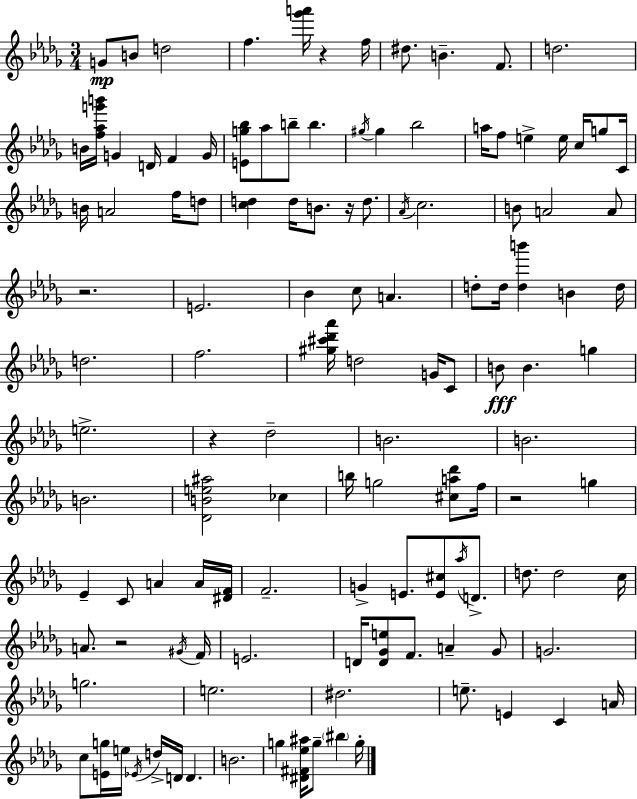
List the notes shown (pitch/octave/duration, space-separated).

G4/e B4/e D5/h F5/q. [Gb6,A6]/s R/q F5/s D#5/e. B4/q. F4/e. D5/h. B4/s [F5,Ab5,G6,B6]/s G4/q D4/s F4/q G4/s [E4,G5,Bb5]/e Ab5/e B5/e B5/q. {G#5/s} G#5/q Bb5/h A5/s F5/e E5/q E5/s C5/s G5/e C4/s B4/s A4/h F5/s D5/e [C5,D5]/q D5/s B4/e. R/s D5/e. {Ab4/s} C5/h. B4/e A4/h A4/e R/h. E4/h. Bb4/q C5/e A4/q. D5/e D5/s [D5,B6]/q B4/q D5/s D5/h. F5/h. [G#5,C#6,Db6,Ab6]/s D5/h G4/s C4/e B4/e B4/q. G5/q E5/h. R/q Db5/h B4/h. B4/h. B4/h. [Db4,B4,E5,A#5]/h Cb5/q B5/s G5/h [C#5,A5,Db6]/e F5/s R/h G5/q Eb4/q C4/e A4/q A4/s [D#4,F4]/s F4/h. G4/q E4/e. [E4,C#5]/e {Ab5/s} D4/e. D5/e. D5/h C5/s A4/e. R/h {G#4/s} F4/s E4/h. D4/s [D4,Gb4,E5]/e F4/e. A4/q Gb4/e G4/h. G5/h. E5/h. D#5/h. E5/e. E4/q C4/q A4/s C5/e [E4,G5]/s E5/s {Eb4/s} D5/s D4/s D4/q. B4/h. G5/q [D#4,F#4,Eb5,A#5]/s G5/e B#5/q G5/s